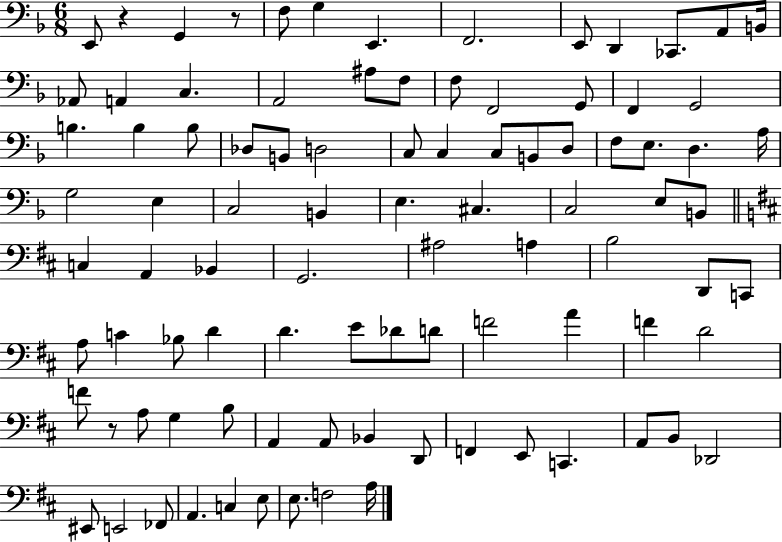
{
  \clef bass
  \numericTimeSignature
  \time 6/8
  \key f \major
  e,8 r4 g,4 r8 | f8 g4 e,4. | f,2. | e,8 d,4 ces,8. a,8 b,16 | \break aes,8 a,4 c4. | a,2 ais8 f8 | f8 f,2 g,8 | f,4 g,2 | \break b4. b4 b8 | des8 b,8 d2 | c8 c4 c8 b,8 d8 | f8 e8. d4. a16 | \break g2 e4 | c2 b,4 | e4. cis4. | c2 e8 b,8 | \break \bar "||" \break \key d \major c4 a,4 bes,4 | g,2. | ais2 a4 | b2 d,8 c,8 | \break a8 c'4 bes8 d'4 | d'4. e'8 des'8 d'8 | f'2 a'4 | f'4 d'2 | \break f'8 r8 a8 g4 b8 | a,4 a,8 bes,4 d,8 | f,4 e,8 c,4. | a,8 b,8 des,2 | \break eis,8 e,2 fes,8 | a,4. c4 e8 | e8. f2 a16 | \bar "|."
}